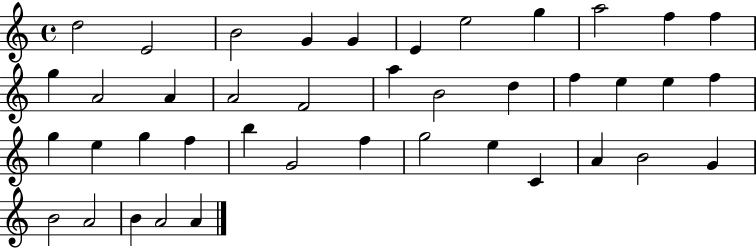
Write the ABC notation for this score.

X:1
T:
M:C
L:1/8
K:C
d4 E4 | B4 G2 G2 | E2 e4 g2 | a4 f2 f2 |
g2 A4 A2 | A4 F4 | a2 B4 d2 | f2 e2 e2 f2 |
g2 e2 g2 f2 | b2 G4 f2 | g4 e2 C2 | A2 B4 G2 |
B4 A4 | B2 A4 A2 |]